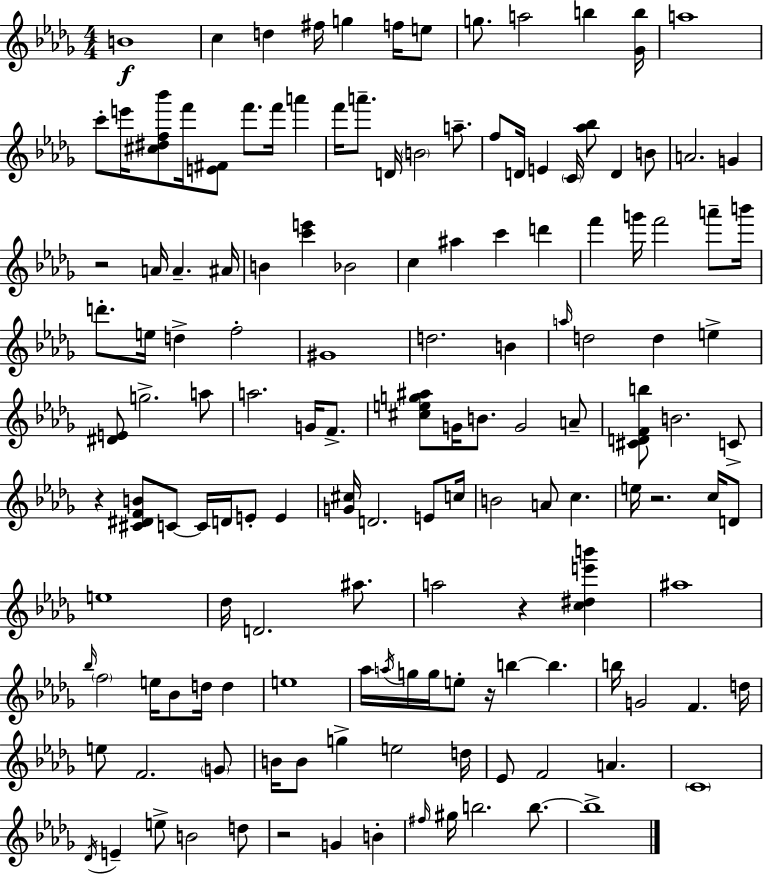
X:1
T:
M:4/4
L:1/8
K:Bbm
!f!=B8 | c2 =d2 ^f/2 =g2 =f/2 =e | =g3/2 =a4 =b2 [_G=b]/2 | =a8 |
.c' =e'/2 [^c^dfb'] f'/2 [=E^F] =f'3/2 =f'/2 =a'2 | f'/2 !tenuto!=a'3/2 =D/2 =B4 !tenuto!=a3/2 | f =D/2 =E2 C/2 [ab] =D2 =B | =A6 =G2 |
z4 =A/2 !tenuto!=A3 ^A/2 | =B2 [c'=e']2 _B4 | c2 ^a2 c'2 =d'2 | f'2 =g'/2 f'4 !tenuto!=a' =b'/2 |
.=d'3/2 =e/2 !accent!=d2 .f4 | ^G8 | =d6 =B2 | {=a/2} =d4 =d2 !accent!=e2 |
[^D=E] !accent!=g6 =a | =a6 =G/2 !accent!F3/2 | [^c=e=g^a] =G/2 =B3/2 =G4 !tenuto!=A | [^C=DF=b] =B6 !accent!=C |
z2 [^C^DF=B] =C- =C/2 =D/2 .=E =E2 | [=G^c]/2 =D6 =E =c/2 | =B4 =A c3 | =e/2 z6 c/2 =D |
=e8 | d/2 =D6 ^a3/2 | =a4 z2 [c^d=e'=b']2 | ^a8 |
{b/2} f4 =e/2 B =d/2 =d2 | =e8 | a/2 {/=a/2} =g/2 =g/2 .=e z/2 =b2- =b3 | =b/2 =G4 F3 =d/2 |
=e F6 =G | =B/2 =B !accent!=g2 =e4 =d/2 | E F4 =A3 | C8 |
{/D/2} !tenuto!=E2 !accent!=e =B4 =d | z4 =G2 .=B2 | {^f/2} ^g/2 =b6 =b3/2- | !accent!=b8 |]